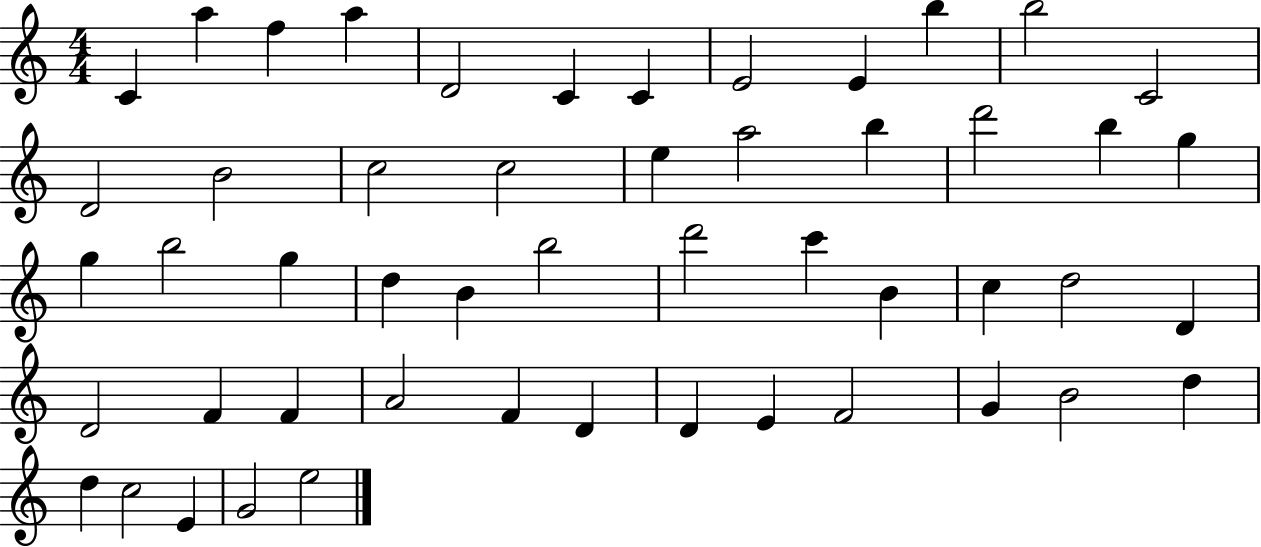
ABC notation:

X:1
T:
M:4/4
L:1/8
K:C
C2 a2 f2 a2 | D4 C2 C2 | E4 E2 b2 | b4 C4 |
D4 B4 | c4 c4 | e2 a4 b2 | d'4 b2 g2 |
g2 b4 g2 | d2 B2 b4 | d'4 c'2 B2 | c2 d4 D2 |
D4 F2 F2 | A4 F2 D2 | D2 E2 F4 | G2 B4 d2 |
d2 c4 E2 | G4 e4 |]